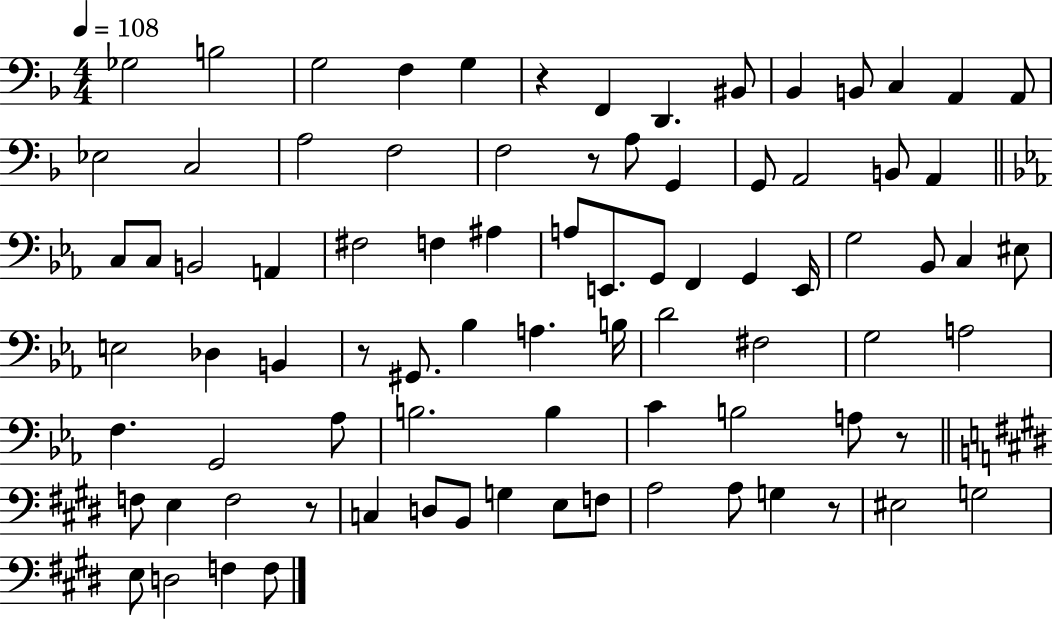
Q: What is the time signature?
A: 4/4